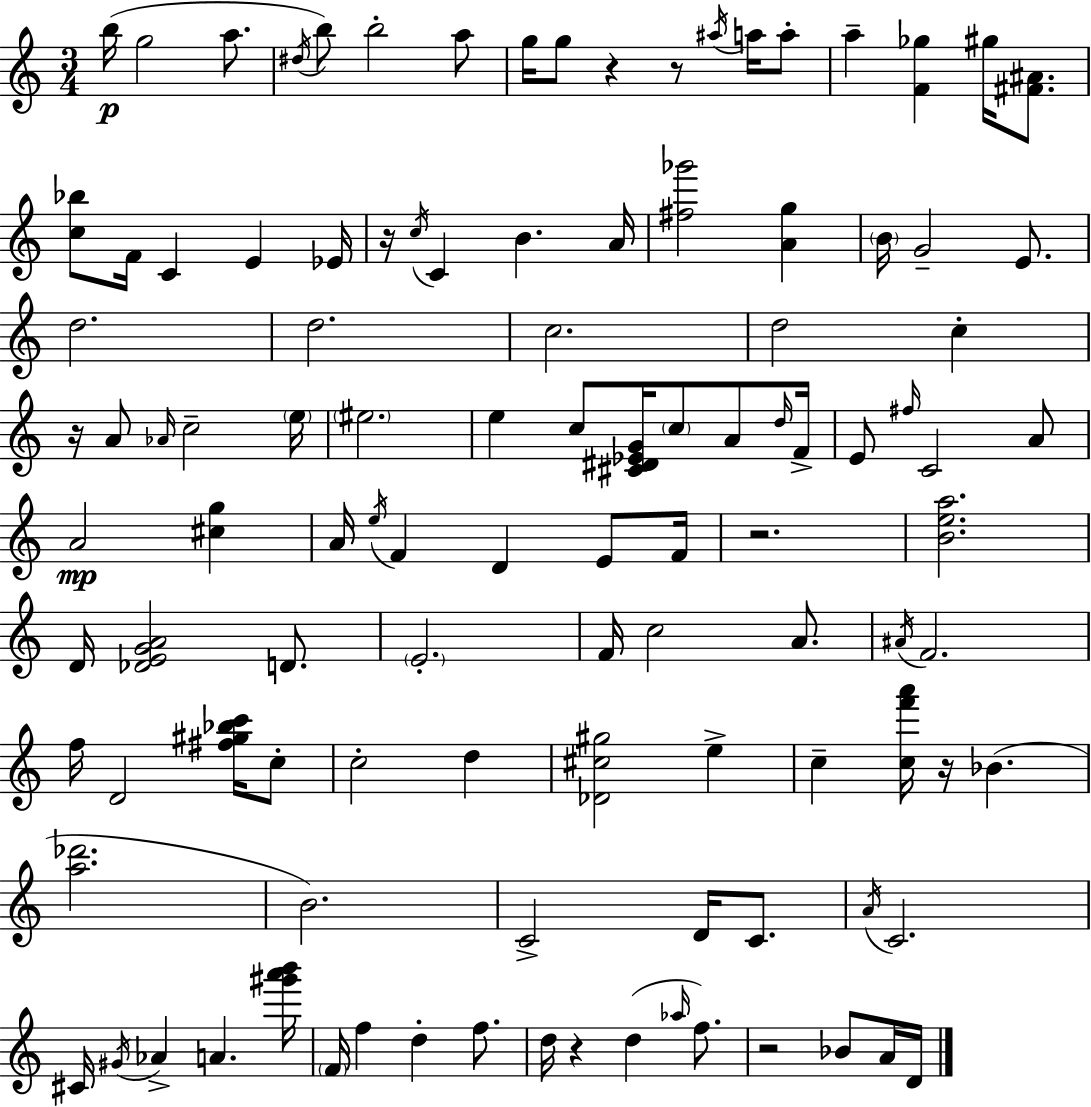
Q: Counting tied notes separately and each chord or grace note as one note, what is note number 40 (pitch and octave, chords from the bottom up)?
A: E#5